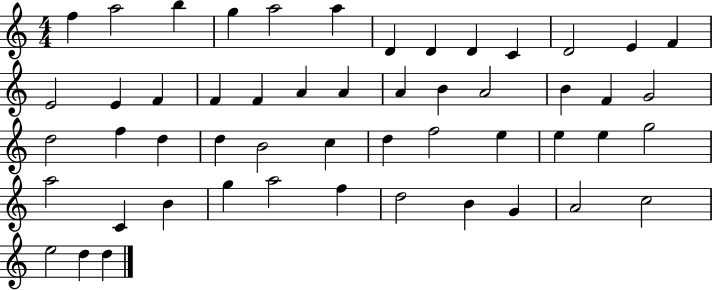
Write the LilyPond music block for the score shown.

{
  \clef treble
  \numericTimeSignature
  \time 4/4
  \key c \major
  f''4 a''2 b''4 | g''4 a''2 a''4 | d'4 d'4 d'4 c'4 | d'2 e'4 f'4 | \break e'2 e'4 f'4 | f'4 f'4 a'4 a'4 | a'4 b'4 a'2 | b'4 f'4 g'2 | \break d''2 f''4 d''4 | d''4 b'2 c''4 | d''4 f''2 e''4 | e''4 e''4 g''2 | \break a''2 c'4 b'4 | g''4 a''2 f''4 | d''2 b'4 g'4 | a'2 c''2 | \break e''2 d''4 d''4 | \bar "|."
}